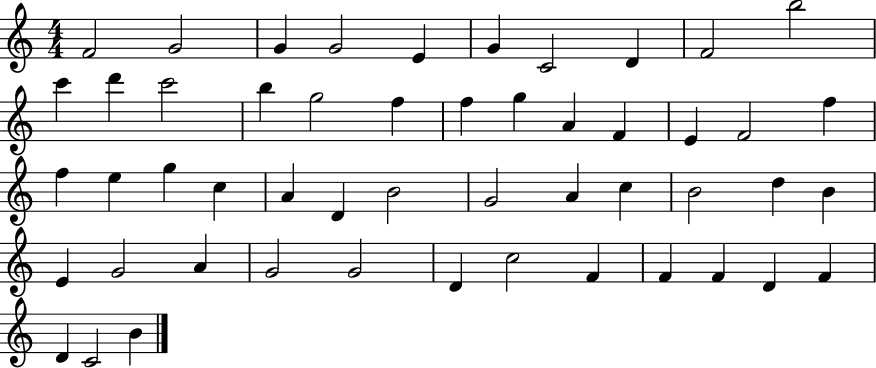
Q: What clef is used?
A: treble